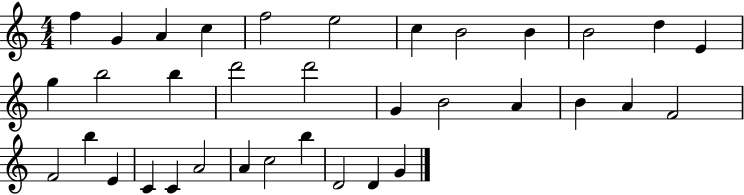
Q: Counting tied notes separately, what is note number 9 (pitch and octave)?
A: B4